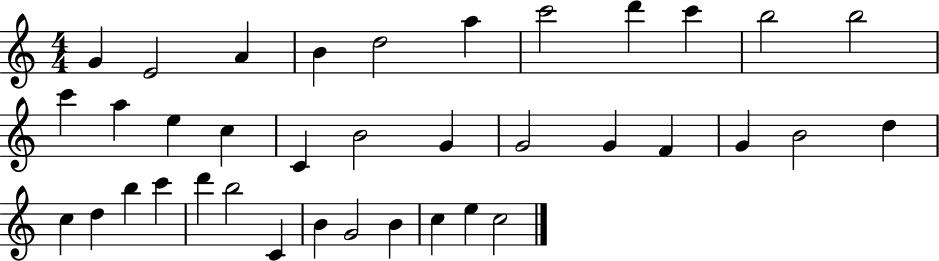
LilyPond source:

{
  \clef treble
  \numericTimeSignature
  \time 4/4
  \key c \major
  g'4 e'2 a'4 | b'4 d''2 a''4 | c'''2 d'''4 c'''4 | b''2 b''2 | \break c'''4 a''4 e''4 c''4 | c'4 b'2 g'4 | g'2 g'4 f'4 | g'4 b'2 d''4 | \break c''4 d''4 b''4 c'''4 | d'''4 b''2 c'4 | b'4 g'2 b'4 | c''4 e''4 c''2 | \break \bar "|."
}